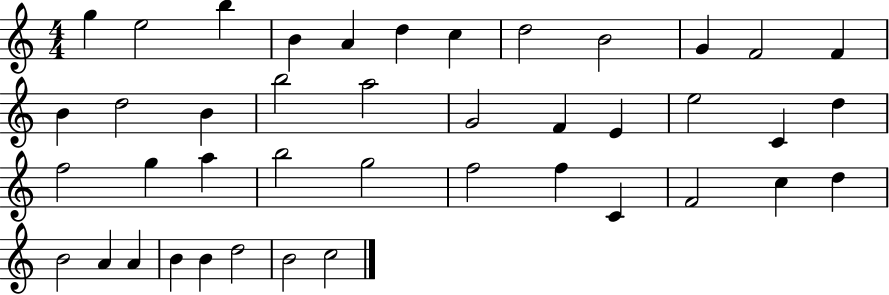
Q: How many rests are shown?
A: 0